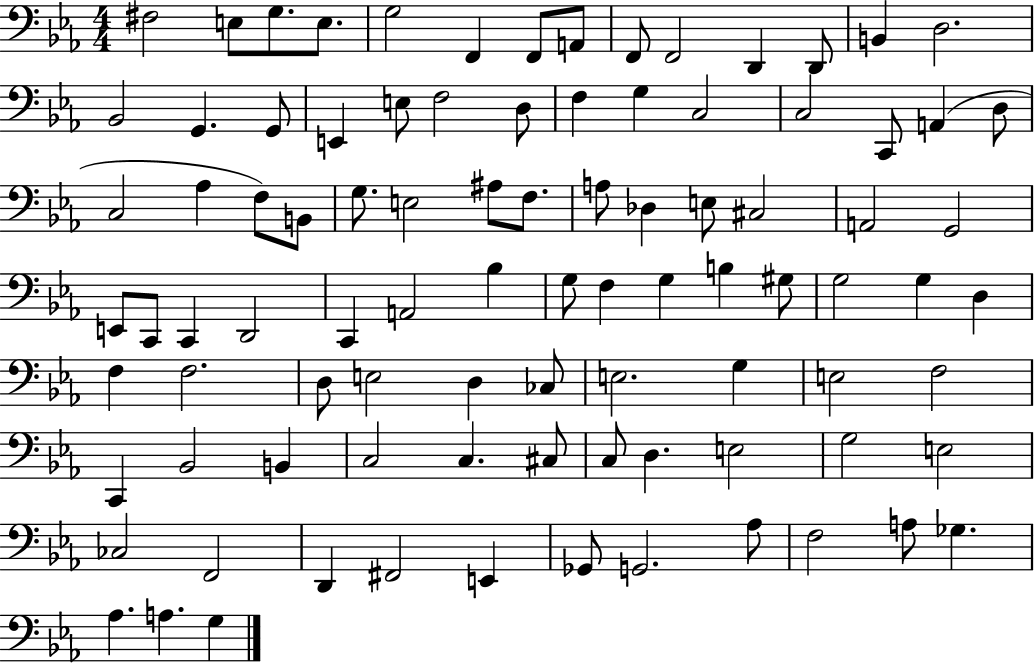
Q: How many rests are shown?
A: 0